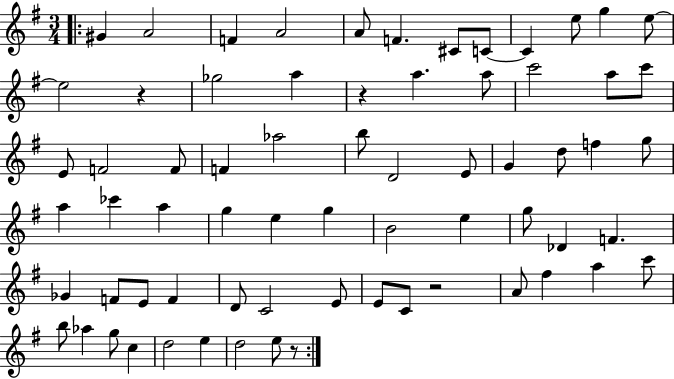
X:1
T:
M:3/4
L:1/8
K:G
|: ^G2 A4 | =F2 A4 | A =F3 ^C =C- | C2 e g2 e- |
e4 z2 | _g4 a2 | z2 a3 a | c'4 a c' |
E =F4 =F | =F2 _a4 | b D4 E | G2 d =f2 g |
a2 _c'2 a2 | g2 e2 g2 | B4 e2 | g _D2 =F3 |
_G2 =F E =F2 | D C4 E | E C z4 | A f2 a2 c' |
b _a2 g c2 | d4 e2 | d4 e z :|